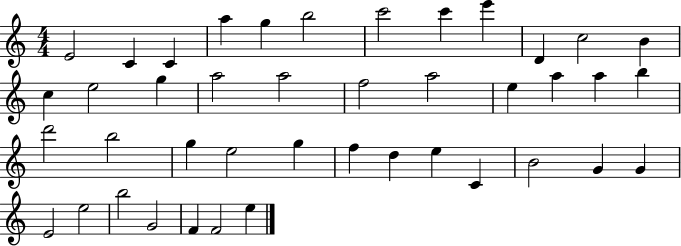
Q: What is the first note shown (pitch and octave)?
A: E4